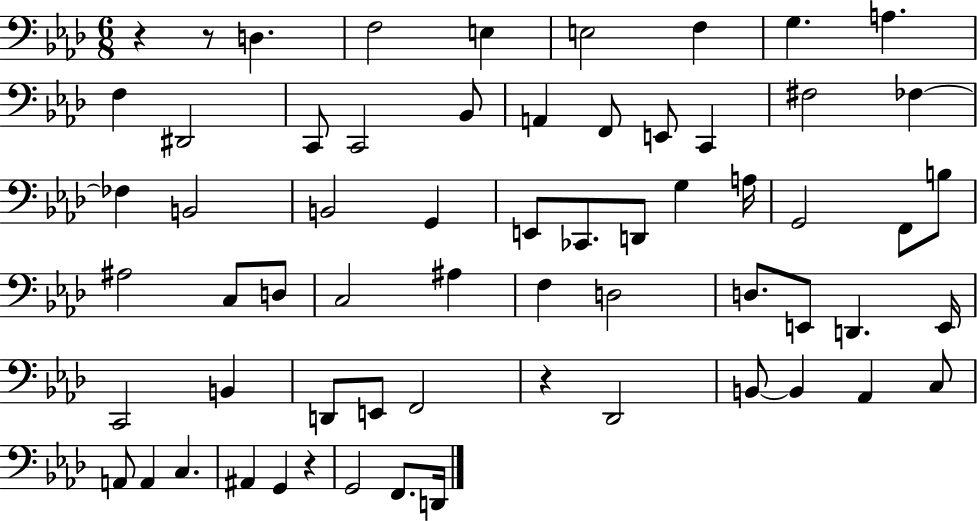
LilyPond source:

{
  \clef bass
  \numericTimeSignature
  \time 6/8
  \key aes \major
  r4 r8 d4. | f2 e4 | e2 f4 | g4. a4. | \break f4 dis,2 | c,8 c,2 bes,8 | a,4 f,8 e,8 c,4 | fis2 fes4~ | \break fes4 b,2 | b,2 g,4 | e,8 ces,8. d,8 g4 a16 | g,2 f,8 b8 | \break ais2 c8 d8 | c2 ais4 | f4 d2 | d8. e,8 d,4. e,16 | \break c,2 b,4 | d,8 e,8 f,2 | r4 des,2 | b,8~ b,4 aes,4 c8 | \break a,8 a,4 c4. | ais,4 g,4 r4 | g,2 f,8. d,16 | \bar "|."
}